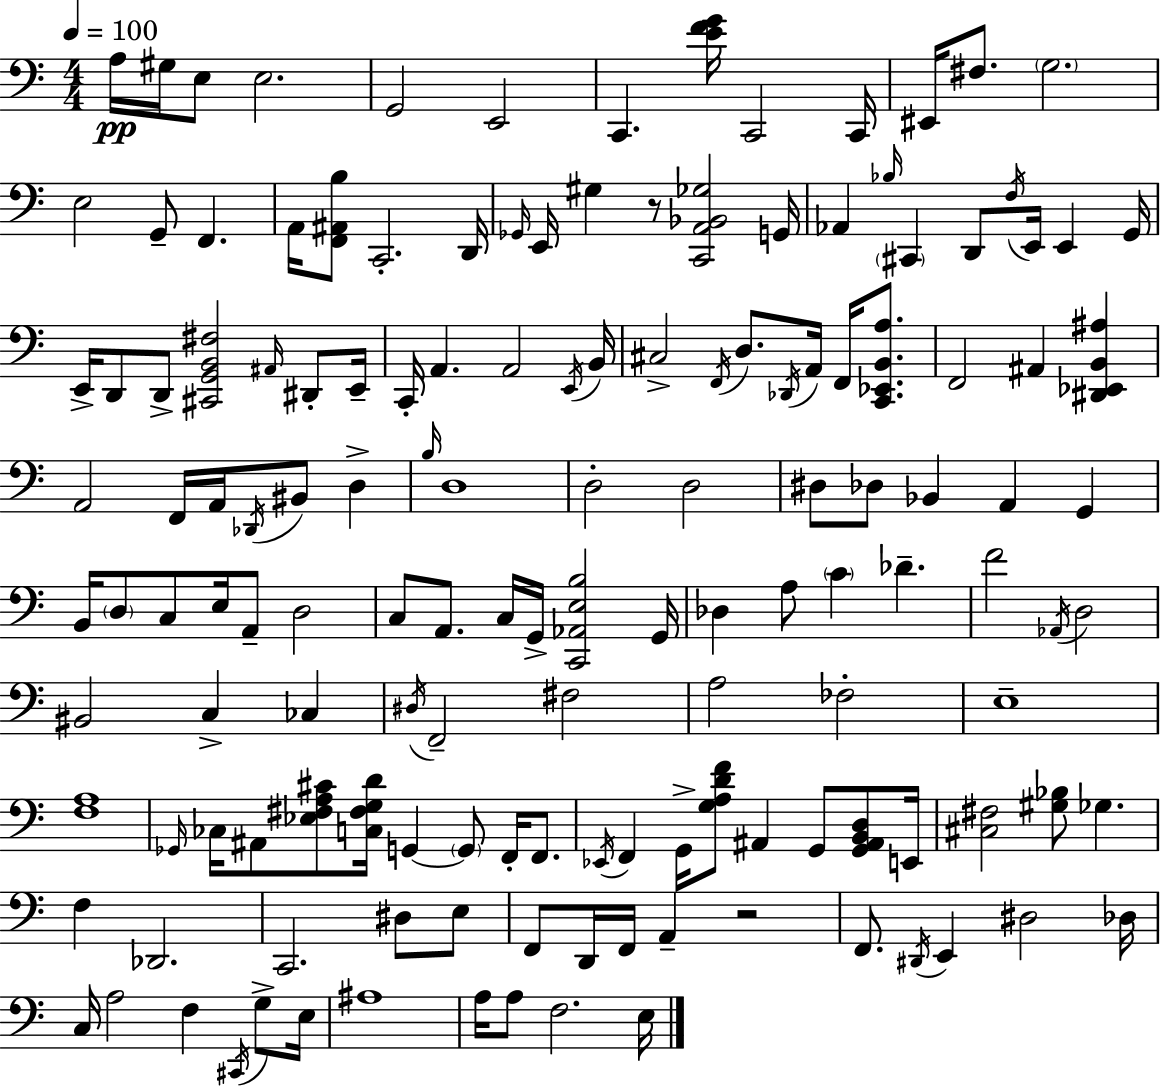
A3/s G#3/s E3/e E3/h. G2/h E2/h C2/q. [E4,F4,G4]/s C2/h C2/s E#2/s F#3/e. G3/h. E3/h G2/e F2/q. A2/s [F2,A#2,B3]/e C2/h. D2/s {Gb2/s} E2/s G#3/q R/e [C2,A2,Bb2,Gb3]/h G2/s Ab2/q {Bb3/s} C#2/q D2/e {F3/s} E2/s E2/q G2/s E2/s D2/e D2/e [C#2,G2,B2,F#3]/h {A#2/s} D#2/e E2/s C2/s A2/q. A2/h {E2/s} B2/s C#3/h {F2/s} D3/e. {Db2/s} A2/s F2/s [C2,Eb2,B2,A3]/e. F2/h A#2/q [D#2,Eb2,B2,A#3]/q A2/h F2/s A2/s {Db2/s} B#2/e D3/q {B3/s} D3/w D3/h D3/h D#3/e Db3/e Bb2/q A2/q G2/q B2/s D3/e C3/e E3/s A2/e D3/h C3/e A2/e. C3/s G2/s [C2,Ab2,E3,B3]/h G2/s Db3/q A3/e C4/q Db4/q. F4/h {Ab2/s} D3/h B#2/h C3/q Cb3/q {D#3/s} F2/h F#3/h A3/h Fb3/h E3/w [F3,A3]/w {Gb2/s} Cb3/s A#2/e [Eb3,F#3,A3,C#4]/e [C3,F#3,G3,D4]/s G2/q G2/e F2/s F2/e. {Eb2/s} F2/q G2/s [G3,A3,D4,F4]/e A#2/q G2/e [G2,A#2,B2,D3]/e E2/s [C#3,F#3]/h [G#3,Bb3]/e Gb3/q. F3/q Db2/h. C2/h. D#3/e E3/e F2/e D2/s F2/s A2/q R/h F2/e. {D#2/s} E2/q D#3/h Db3/s C3/s A3/h F3/q {C#2/s} G3/e E3/s A#3/w A3/s A3/e F3/h. E3/s